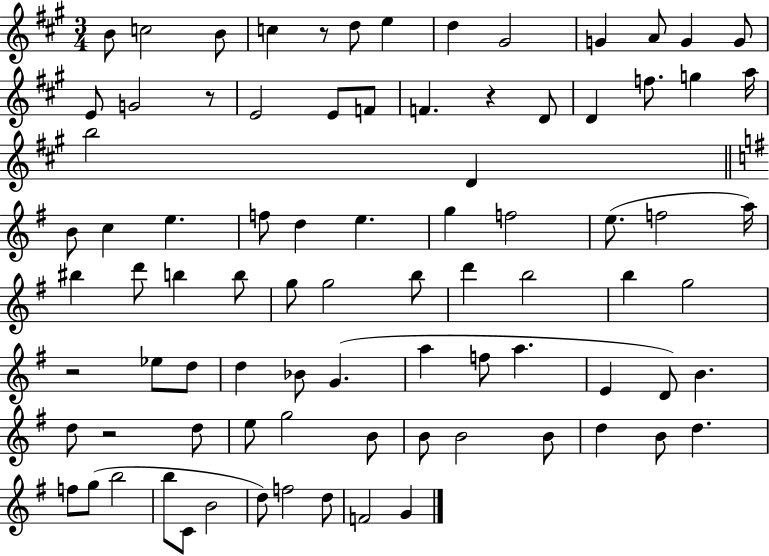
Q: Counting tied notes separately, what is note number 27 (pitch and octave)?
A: C5